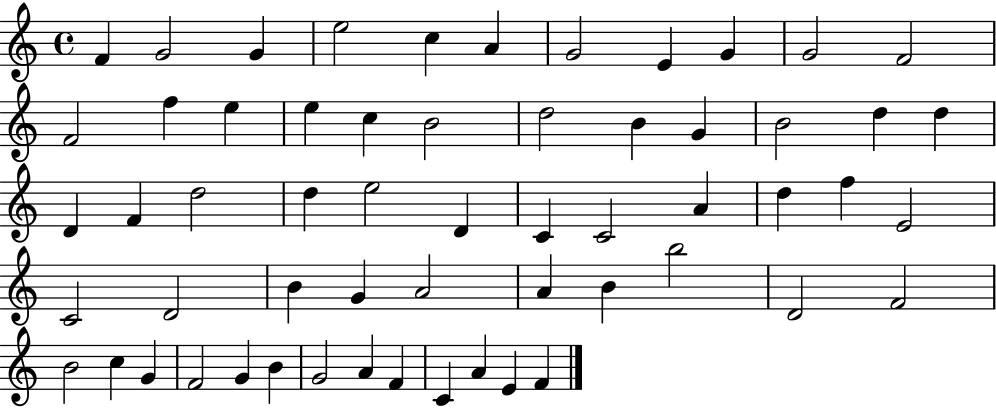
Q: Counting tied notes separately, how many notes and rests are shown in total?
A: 58